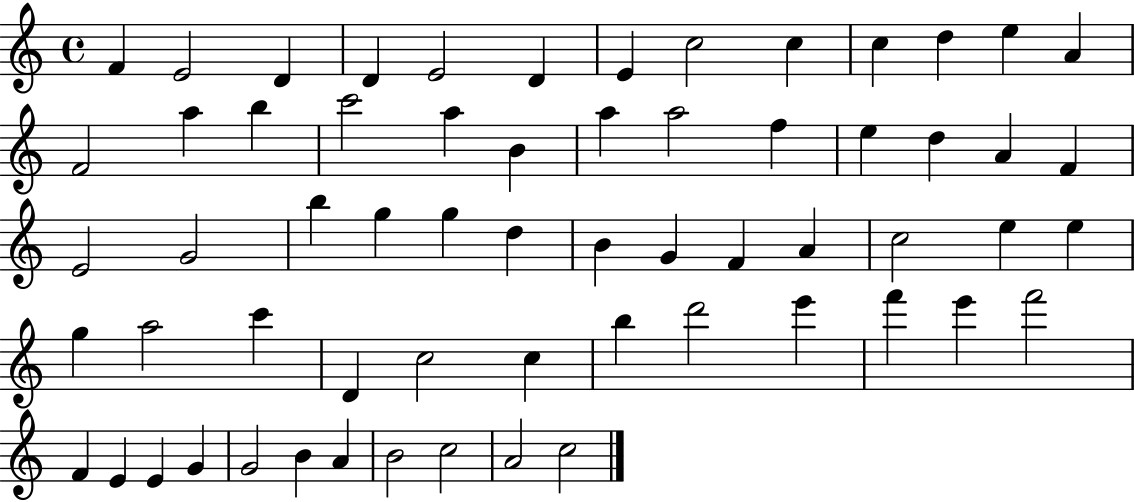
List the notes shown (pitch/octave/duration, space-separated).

F4/q E4/h D4/q D4/q E4/h D4/q E4/q C5/h C5/q C5/q D5/q E5/q A4/q F4/h A5/q B5/q C6/h A5/q B4/q A5/q A5/h F5/q E5/q D5/q A4/q F4/q E4/h G4/h B5/q G5/q G5/q D5/q B4/q G4/q F4/q A4/q C5/h E5/q E5/q G5/q A5/h C6/q D4/q C5/h C5/q B5/q D6/h E6/q F6/q E6/q F6/h F4/q E4/q E4/q G4/q G4/h B4/q A4/q B4/h C5/h A4/h C5/h